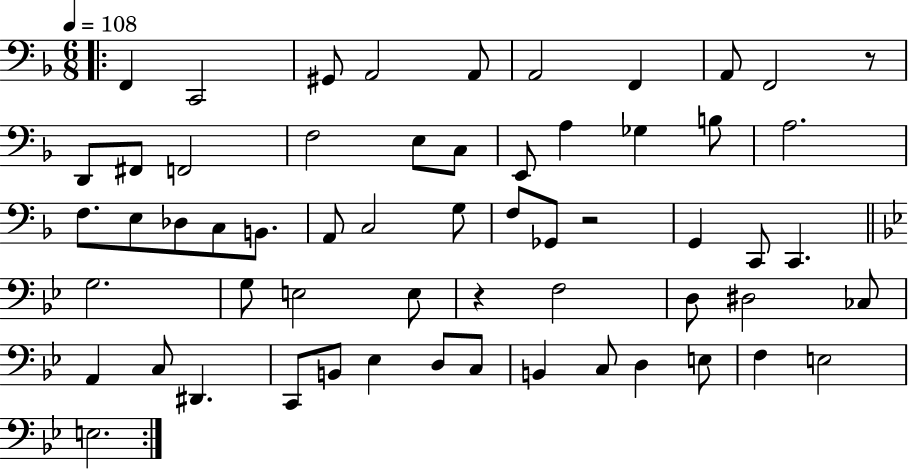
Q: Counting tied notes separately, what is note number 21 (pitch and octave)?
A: F3